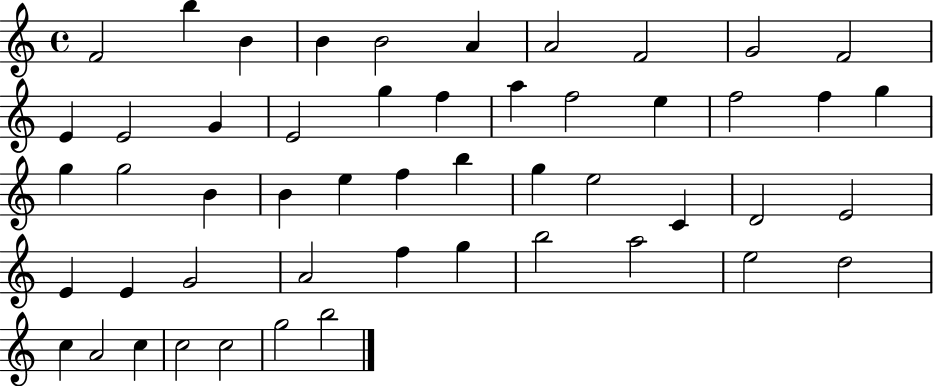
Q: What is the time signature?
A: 4/4